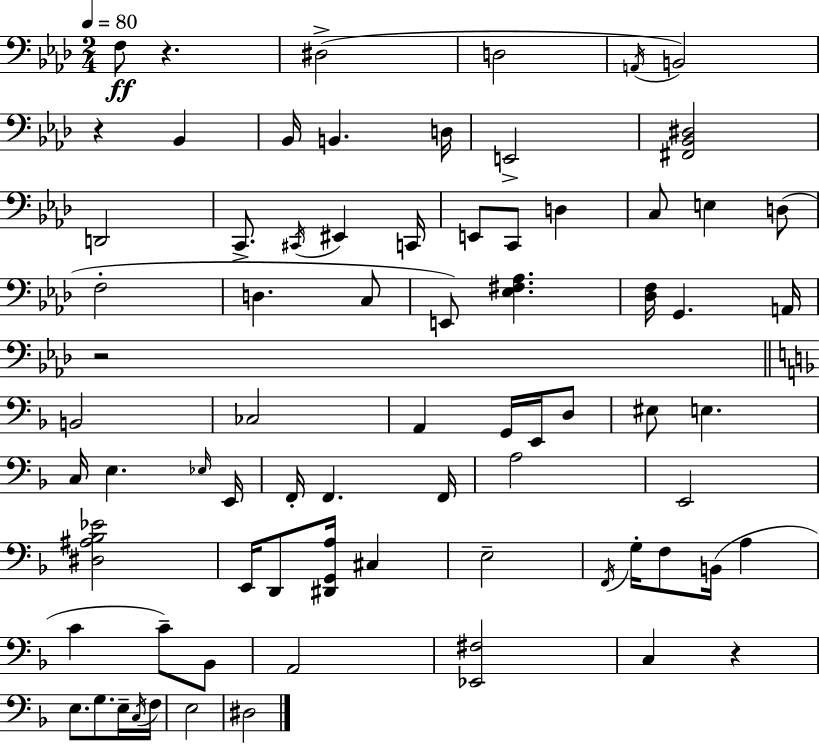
F3/e R/q. D#3/h D3/h {A2/s} B2/h R/q Bb2/q Bb2/s B2/q. D3/s E2/h [F#2,Bb2,D#3]/h D2/h C2/e. {C#2/s} E#2/q C2/s E2/e C2/e D3/q C3/e E3/q D3/e F3/h D3/q. C3/e E2/e [Eb3,F#3,Ab3]/q. [Db3,F3]/s G2/q. A2/s R/h B2/h Cb3/h A2/q G2/s E2/s D3/e E#3/e E3/q. C3/s E3/q. {Eb3/s} E2/s F2/s F2/q. F2/s A3/h E2/h [D#3,A#3,Bb3,Eb4]/h E2/s D2/e [D#2,G2,A3]/s C#3/q E3/h {F2/s} G3/s F3/e B2/s A3/q C4/q C4/e Bb2/e A2/h [Eb2,F#3]/h C3/q R/q E3/e. G3/e. E3/s {C3/s} F3/s E3/h D#3/h